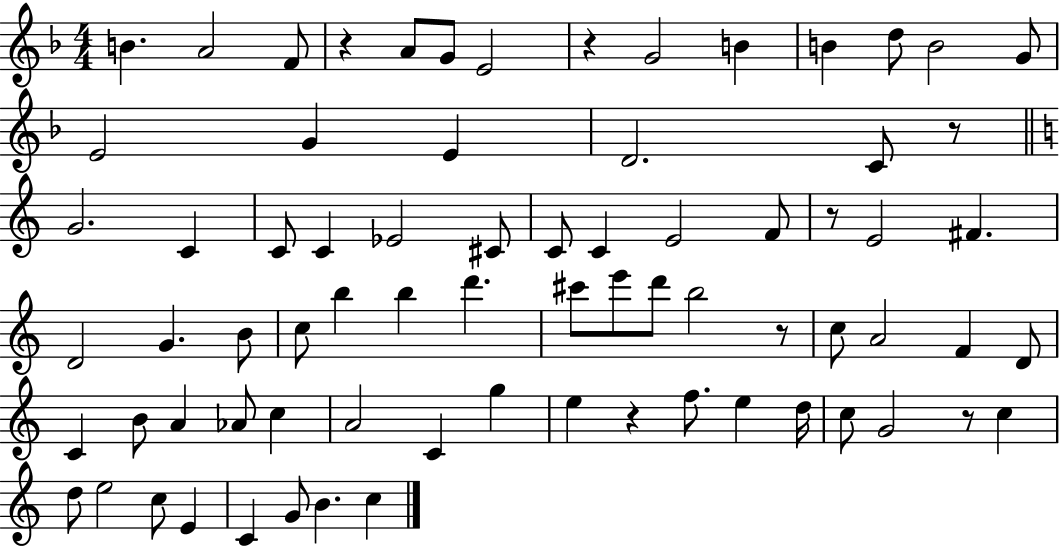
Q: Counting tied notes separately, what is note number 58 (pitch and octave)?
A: G4